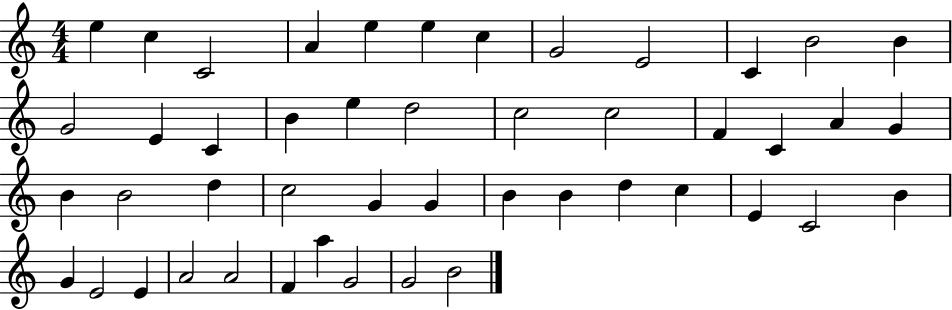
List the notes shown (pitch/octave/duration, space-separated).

E5/q C5/q C4/h A4/q E5/q E5/q C5/q G4/h E4/h C4/q B4/h B4/q G4/h E4/q C4/q B4/q E5/q D5/h C5/h C5/h F4/q C4/q A4/q G4/q B4/q B4/h D5/q C5/h G4/q G4/q B4/q B4/q D5/q C5/q E4/q C4/h B4/q G4/q E4/h E4/q A4/h A4/h F4/q A5/q G4/h G4/h B4/h